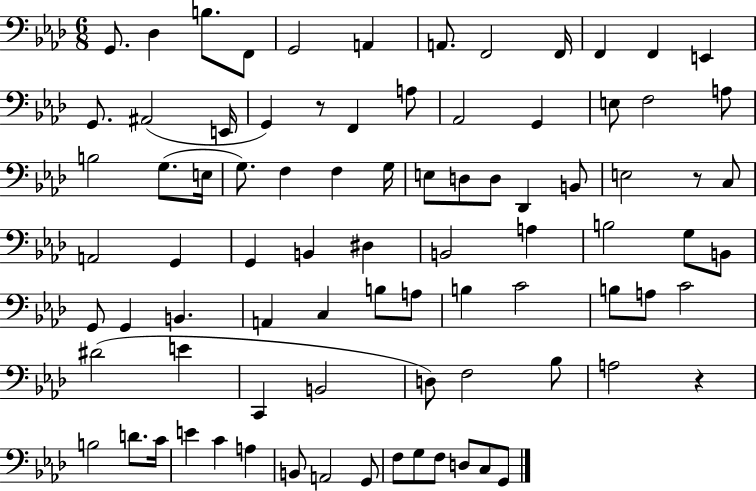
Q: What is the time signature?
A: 6/8